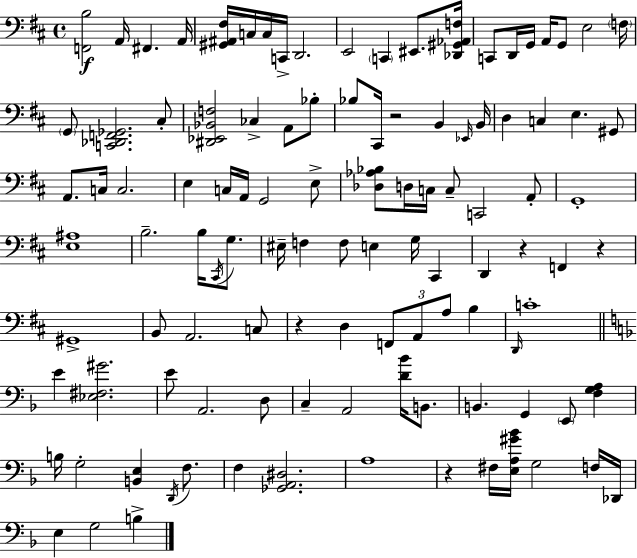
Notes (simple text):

[F2,B3]/h A2/s F#2/q. A2/s [G#2,A#2,F#3]/s C3/s C3/s C2/s D2/h. E2/h C2/q E#2/e. [Db2,G#2,Ab2,F3]/s C2/e D2/s G2/s A2/s G2/e E3/h F3/s G2/e [C2,Db2,F2,Gb2]/h. C#3/e [D#2,Eb2,Bb2,F3]/h Cb3/q A2/e Bb3/e Bb3/e C#2/s R/h B2/q {Eb2/s} B2/s D3/q C3/q E3/q. G#2/e A2/e. C3/s C3/h. E3/q C3/s A2/s G2/h E3/e [Db3,Ab3,Bb3]/e D3/s C3/s C3/e C2/h A2/e G2/w [E3,A#3]/w B3/h. B3/s {C#2/s} G3/e. E#3/s F3/q F3/e E3/q G3/s C#2/q D2/q R/q F2/q R/q G#2/w B2/e A2/h. C3/e R/q D3/q 3(F2/e A2/e A3/e) B3/q {D2/s} C4/w E4/q [Eb3,F#3,G#4]/h. E4/e A2/h. D3/e C3/q A2/h [D4,Bb4]/s B2/e. B2/q. G2/q E2/e [F3,G3,A3]/q B3/s G3/h [B2,E3]/q {D2/s} F3/e. F3/q [Gb2,A2,D#3]/h. A3/w R/q F#3/s [E3,A3,G#4,Bb4]/s G3/h F3/s Db2/s E3/q G3/h B3/q